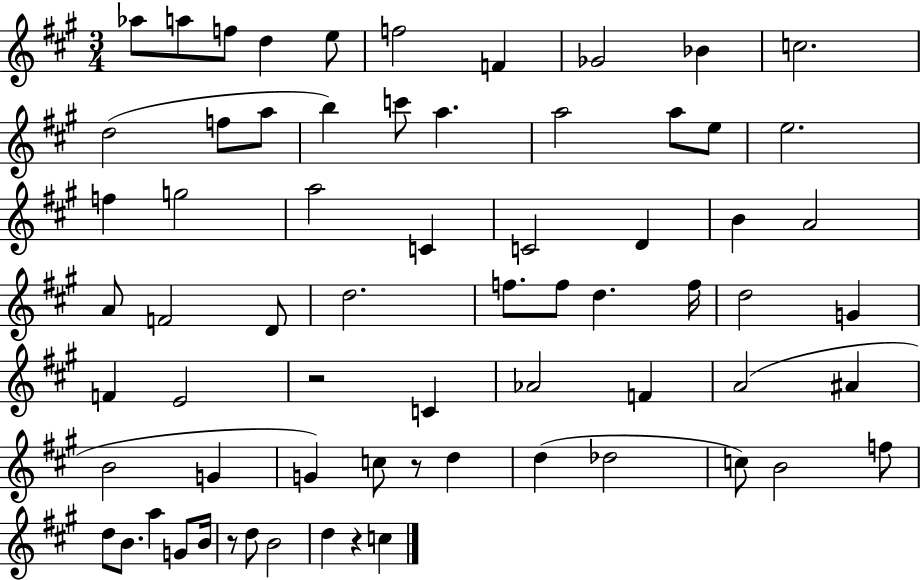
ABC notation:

X:1
T:
M:3/4
L:1/8
K:A
_a =a =f d2 e | =f4 =F2 | _G4 _B2 | =c6 |
(d4 =f a | b2) =c' a3 | a4 a e | e6 |
=f2 =g4 | a4 =C2 | =C4 D2 | B2 A4 |
A =F4 D | d6 | =f3/2 =f d3 =f/2 | d4 =G2 |
=F2 E4 | z4 =C2 | _A4 =F2 | (A4 ^A2 |
B4 =G2 | =G2) =c z d2 | (d2 _d4 | =c) B4 =f |
d B3/2 a2 =G B/2 | z d B4 | d2 z2 =c2 |]